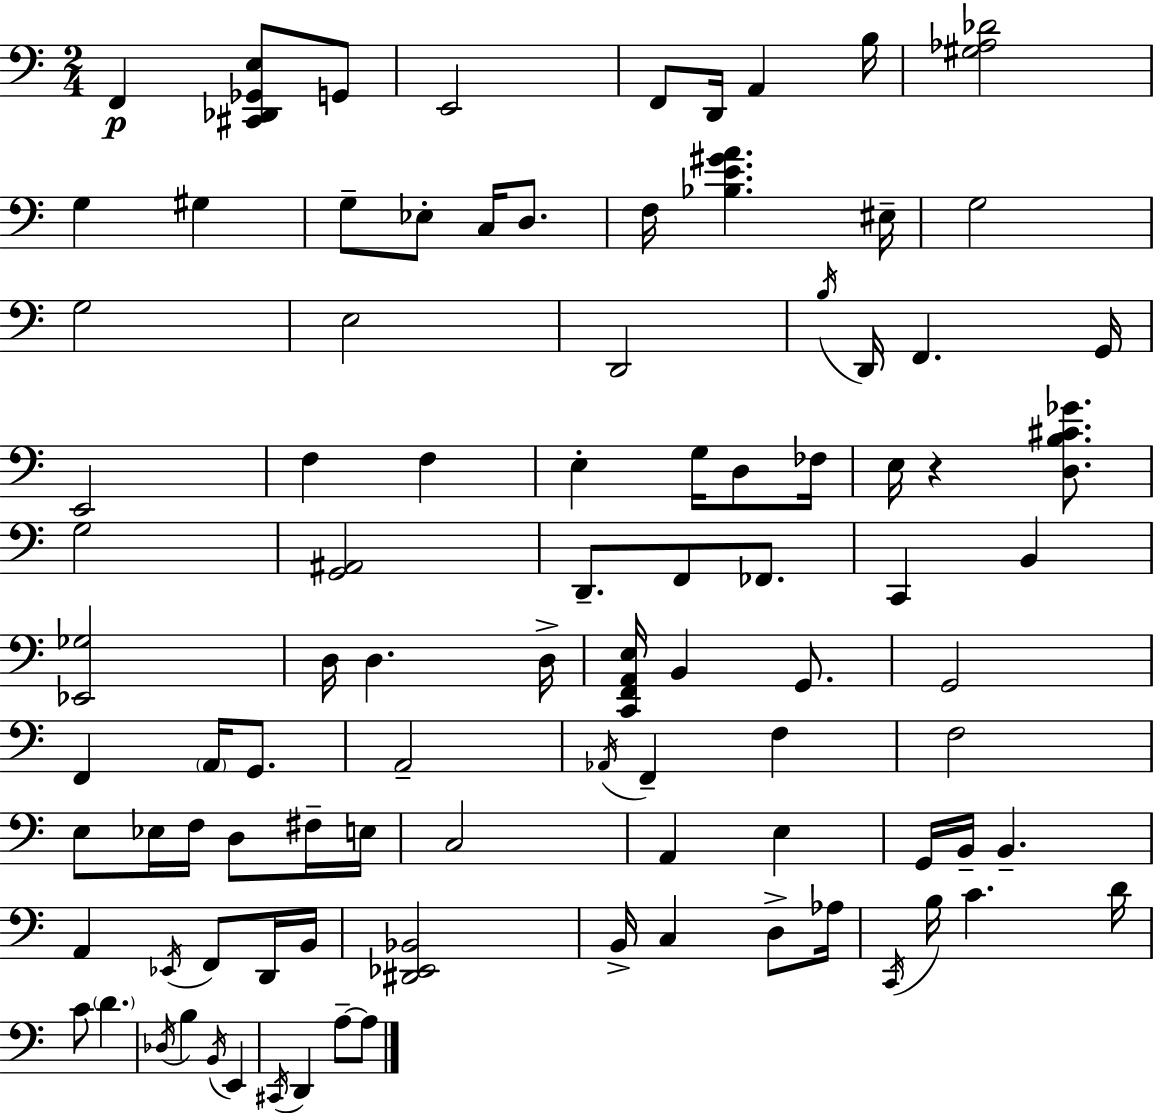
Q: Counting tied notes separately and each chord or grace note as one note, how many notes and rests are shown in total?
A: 95